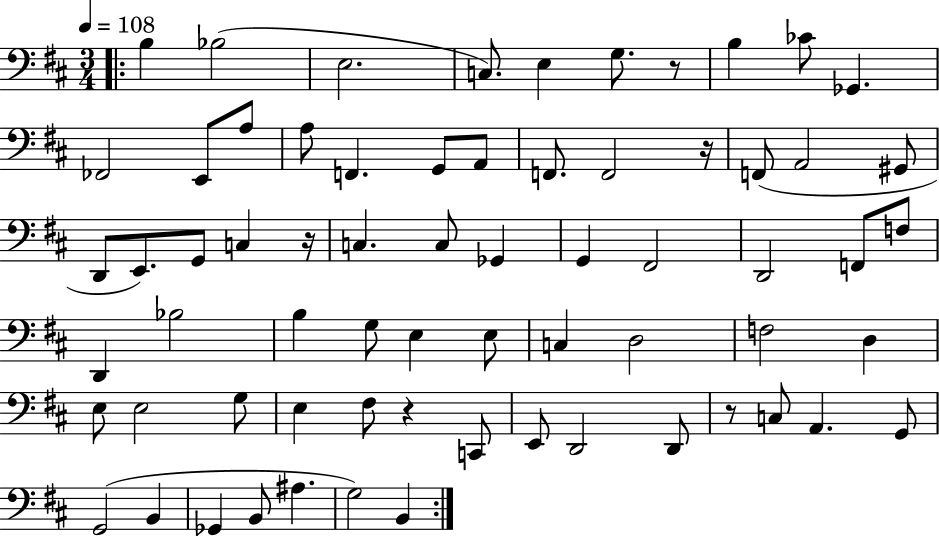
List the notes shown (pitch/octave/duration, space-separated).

B3/q Bb3/h E3/h. C3/e. E3/q G3/e. R/e B3/q Cb4/e Gb2/q. Fb2/h E2/e A3/e A3/e F2/q. G2/e A2/e F2/e. F2/h R/s F2/e A2/h G#2/e D2/e E2/e. G2/e C3/q R/s C3/q. C3/e Gb2/q G2/q F#2/h D2/h F2/e F3/e D2/q Bb3/h B3/q G3/e E3/q E3/e C3/q D3/h F3/h D3/q E3/e E3/h G3/e E3/q F#3/e R/q C2/e E2/e D2/h D2/e R/e C3/e A2/q. G2/e G2/h B2/q Gb2/q B2/e A#3/q. G3/h B2/q